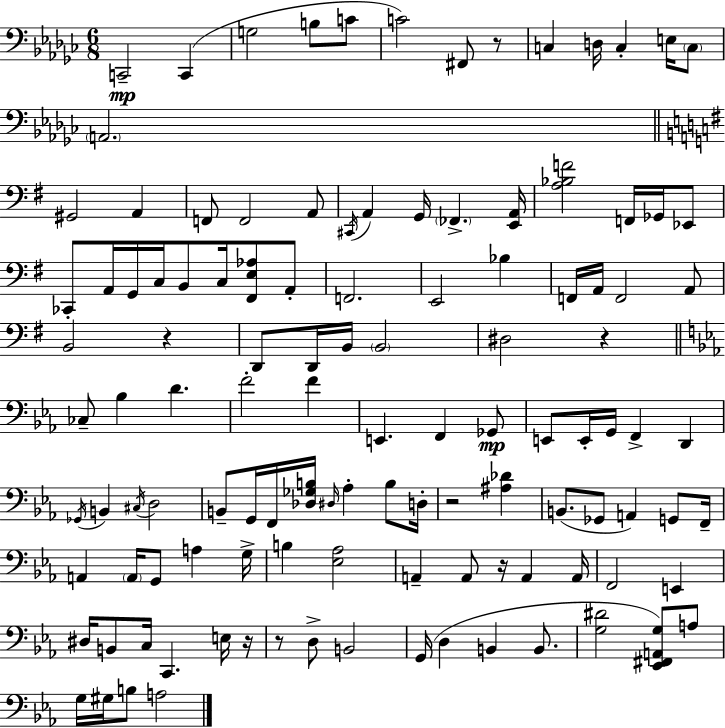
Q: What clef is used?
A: bass